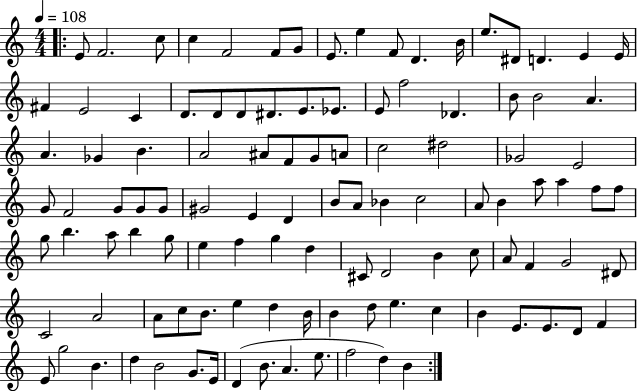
E4/e F4/h. C5/e C5/q F4/h F4/e G4/e E4/e. E5/q F4/e D4/q. B4/s E5/e. D#4/e D4/q. E4/q E4/s F#4/q E4/h C4/q D4/e. D4/e D4/e D#4/e. E4/e. Eb4/e. E4/e F5/h Db4/q. B4/e B4/h A4/q. A4/q. Gb4/q B4/q. A4/h A#4/e F4/e G4/e A4/e C5/h D#5/h Gb4/h E4/h G4/e F4/h G4/e G4/e G4/e G#4/h E4/q D4/q B4/e A4/e Bb4/q C5/h A4/e B4/q A5/e A5/q F5/e F5/e G5/e B5/q. A5/e B5/q G5/e E5/q F5/q G5/q D5/q C#4/e D4/h B4/q C5/e A4/e F4/q G4/h D#4/e C4/h A4/h A4/e C5/e B4/e. E5/q D5/q B4/s B4/q D5/e E5/q. C5/q B4/q E4/e. E4/e. D4/e F4/q E4/e G5/h B4/q. D5/q B4/h G4/e. E4/s D4/q B4/e. A4/q. E5/e. F5/h D5/q B4/q